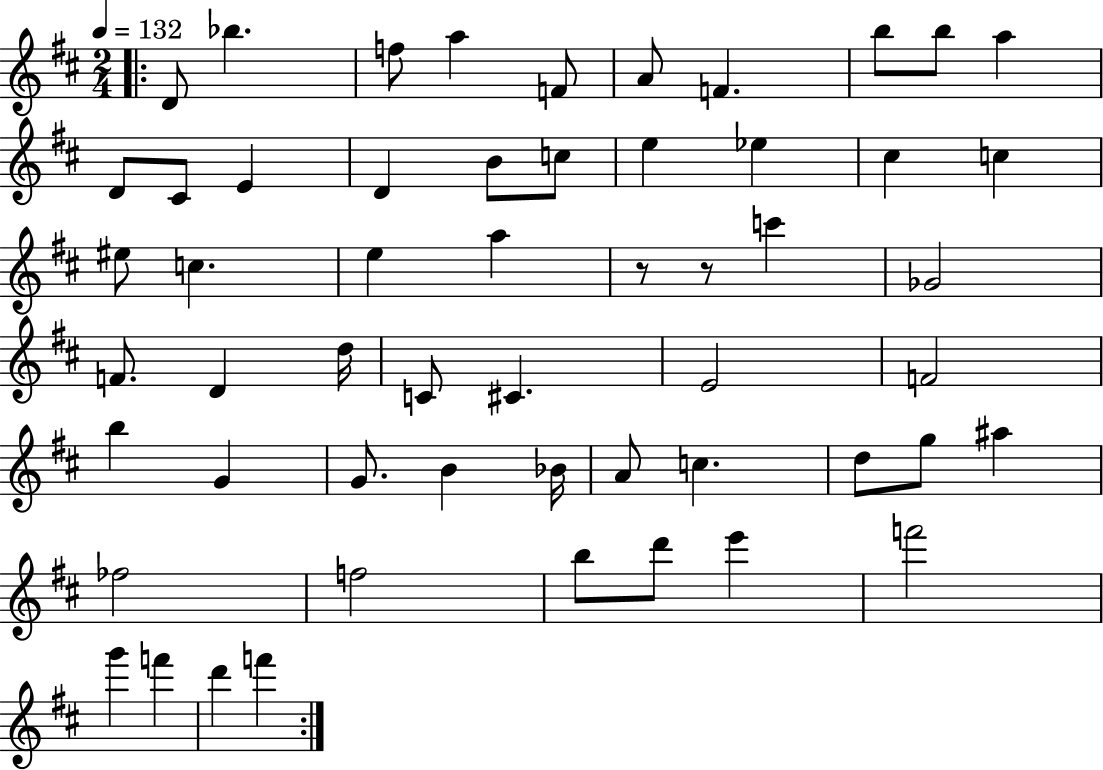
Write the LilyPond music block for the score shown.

{
  \clef treble
  \numericTimeSignature
  \time 2/4
  \key d \major
  \tempo 4 = 132
  \repeat volta 2 { \bar ".|:" d'8 bes''4. | f''8 a''4 f'8 | a'8 f'4. | b''8 b''8 a''4 | \break d'8 cis'8 e'4 | d'4 b'8 c''8 | e''4 ees''4 | cis''4 c''4 | \break eis''8 c''4. | e''4 a''4 | r8 r8 c'''4 | ges'2 | \break f'8. d'4 d''16 | c'8 cis'4. | e'2 | f'2 | \break b''4 g'4 | g'8. b'4 bes'16 | a'8 c''4. | d''8 g''8 ais''4 | \break fes''2 | f''2 | b''8 d'''8 e'''4 | f'''2 | \break g'''4 f'''4 | d'''4 f'''4 | }
}